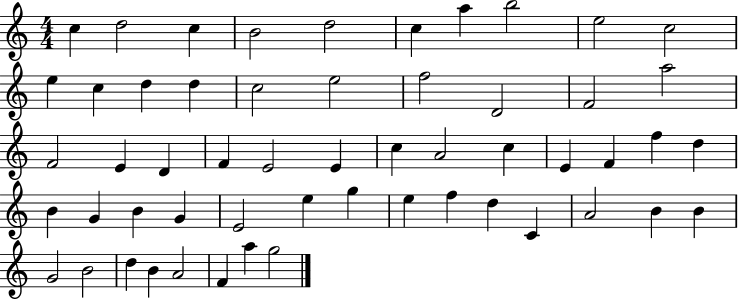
X:1
T:
M:4/4
L:1/8
K:C
c2 d4 c2 | B4 d4 | c2 a2 b4 | e4 c4 |
e2 c2 d2 d2 | c4 e4 | f4 D4 | F4 a4 |
F4 E2 D2 | F2 E4 E2 | c2 A4 c2 | E2 F2 f2 d2 |
B2 G2 B2 G2 | E4 e2 g2 | e2 f2 d2 C2 | A4 B2 B2 |
G4 B4 | d2 B2 A4 | F2 a2 g4 |]